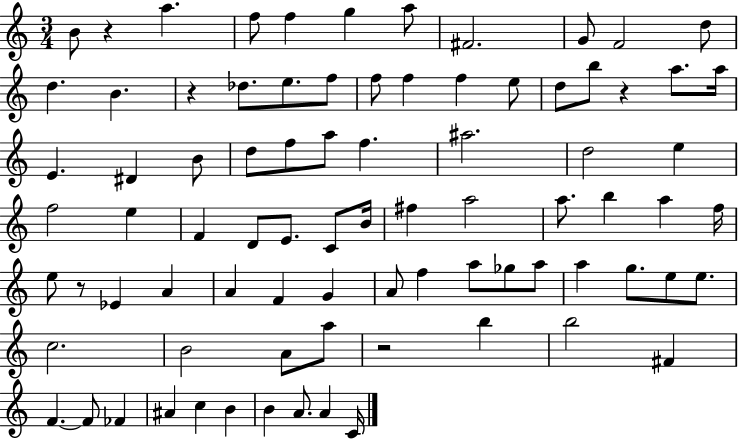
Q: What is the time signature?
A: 3/4